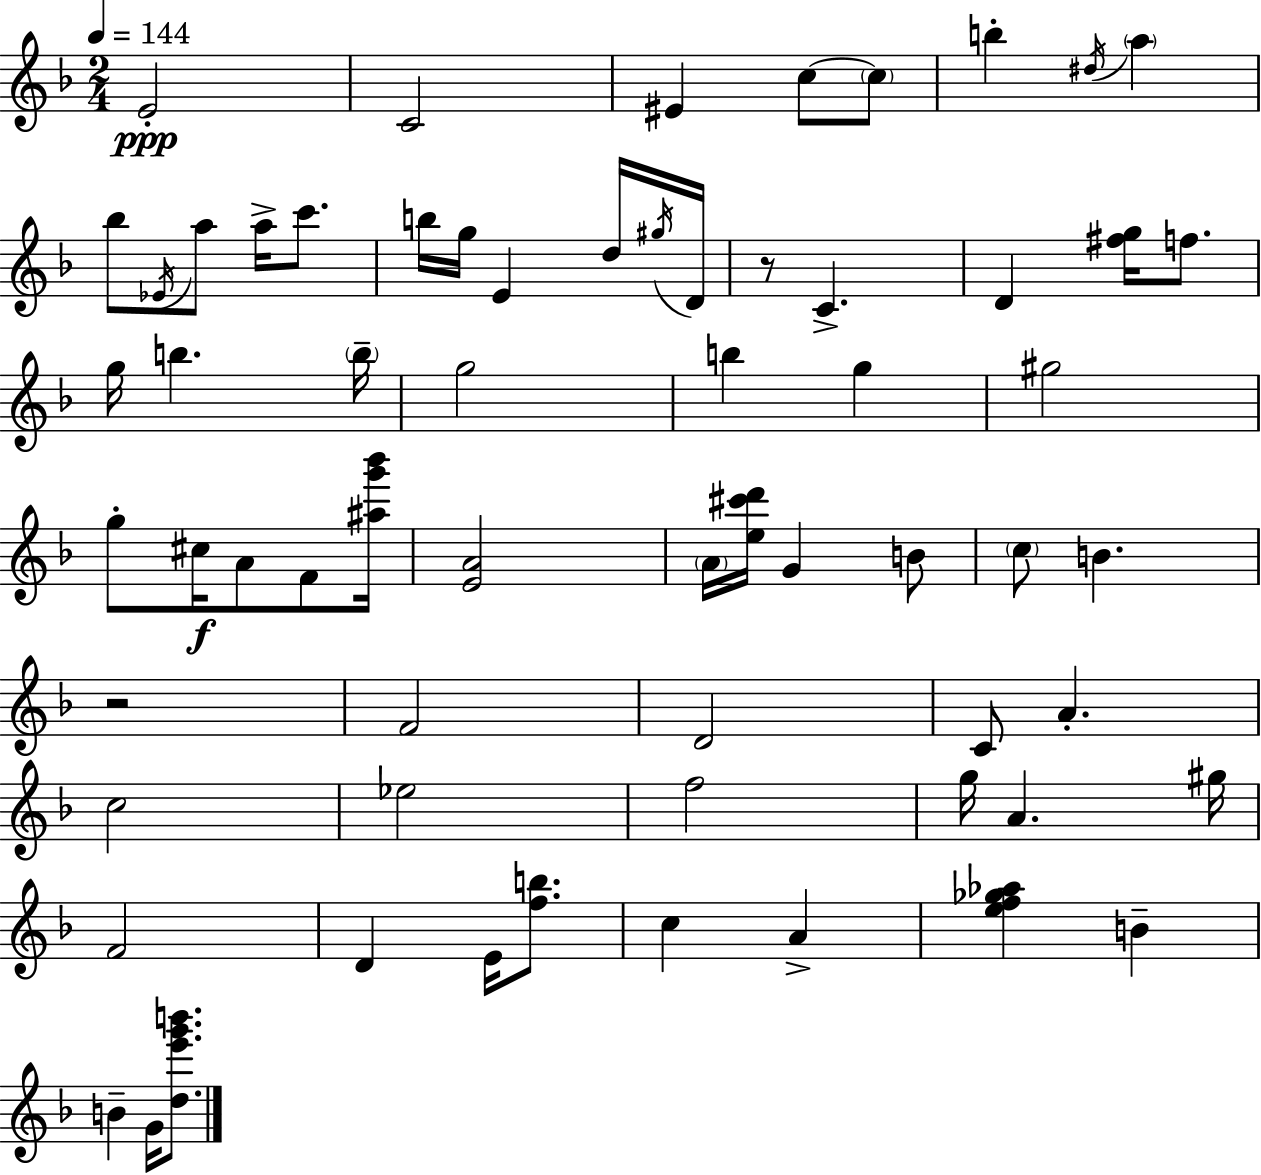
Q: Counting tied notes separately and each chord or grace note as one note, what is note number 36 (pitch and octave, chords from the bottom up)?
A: [E4,A4]